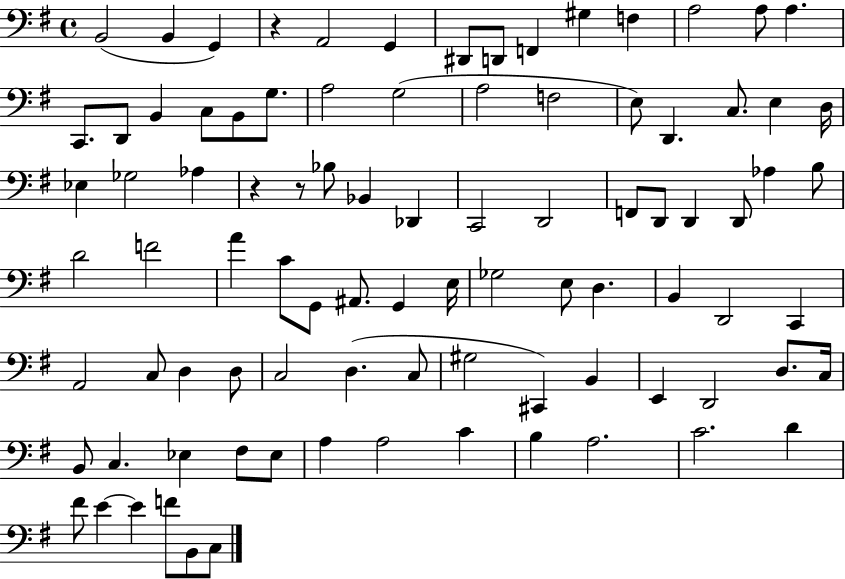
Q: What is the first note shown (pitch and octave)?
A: B2